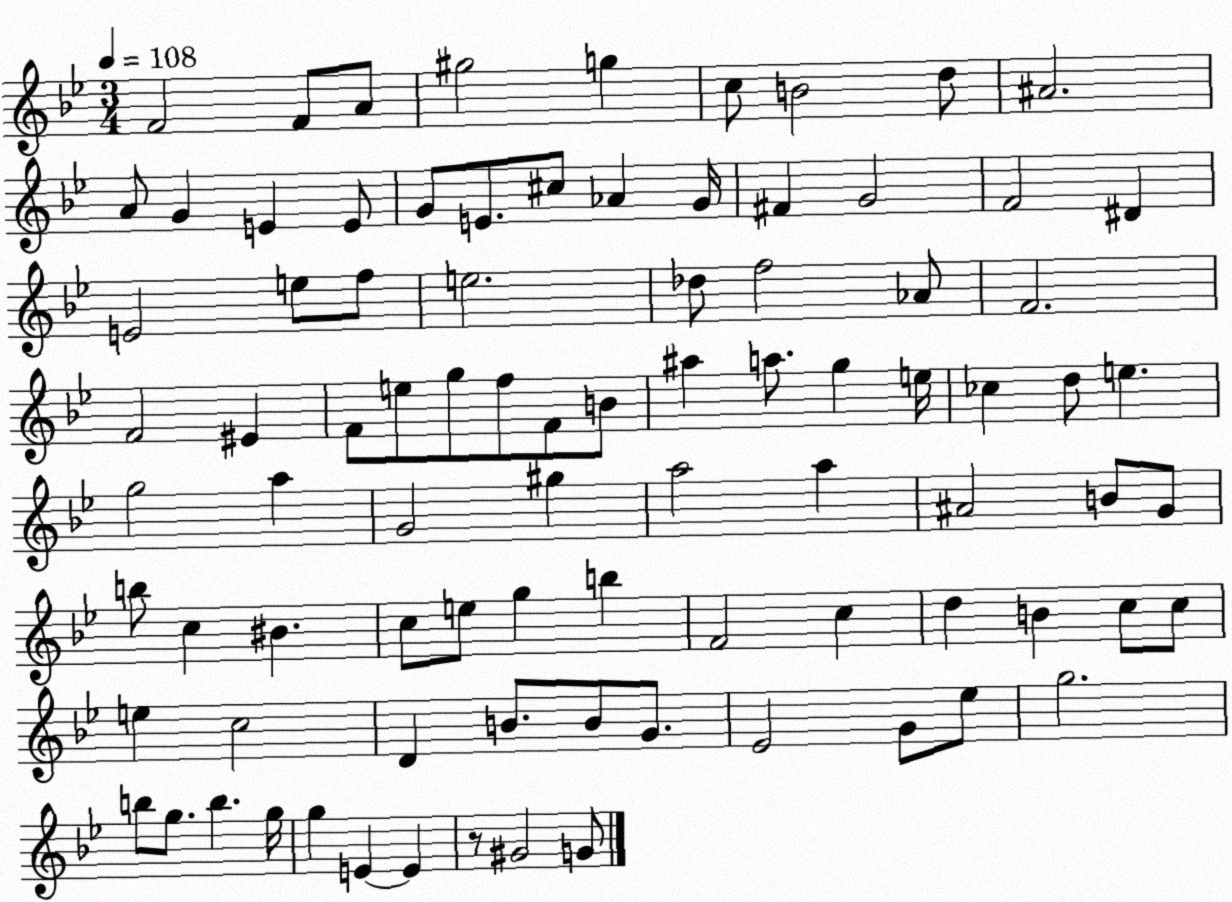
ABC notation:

X:1
T:
M:3/4
L:1/8
Q:1/4=108
K:Bb
F4 F A | ^g4 =g2 | c =B4 d | ^A6 |
A G2 =E2 =E | G =E3/2 ^c _A2 G/2 | ^F2 G4 | F4 ^D2 |
=E4 =e f | =e6 | _d f4 _A | F6 |
F4 ^E2 | F =e g f F =B | ^a2 =a3/2 g2 =e/2 | _c2 d =e3 |
g4 a2 | G4 ^g2 | a4 a2 | ^A4 =B G |
=b c2 ^B3 | c =e g2 =b2 | F4 c2 | d2 =B2 c c |
=e2 c4 | D2 =B3/2 =B G3/2 | E4 G e | g6 |
=b g3/2 =b3 g/2 | g2 =E2- =E2 | z ^G4 =G |]